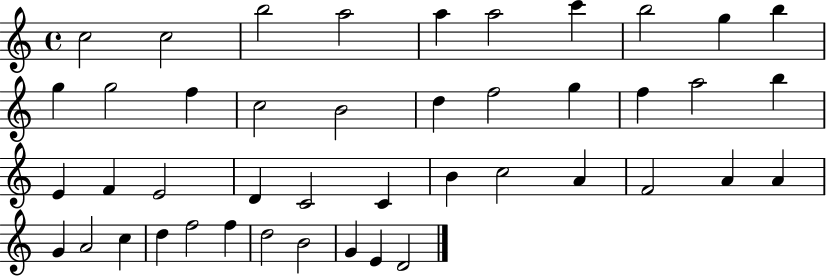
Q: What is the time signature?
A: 4/4